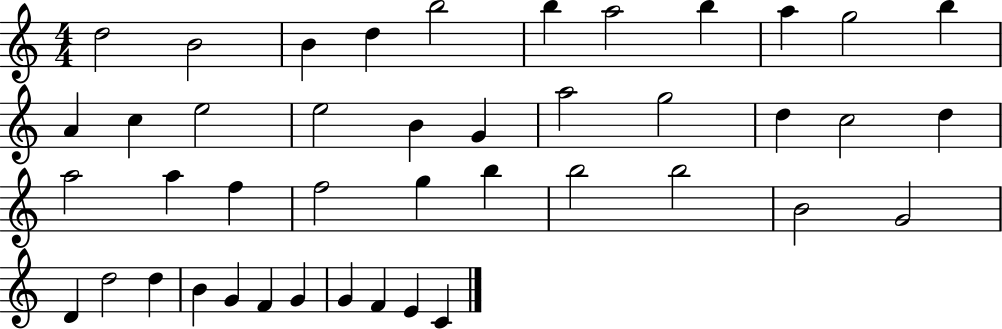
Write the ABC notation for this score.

X:1
T:
M:4/4
L:1/8
K:C
d4 B4 | B2 d2 b4 | b2 a4 b2 | a2 g4 b2 |
A2 c2 e4 | e4 B2 G2 | a4 g4 | d2 c4 d2 |
a4 a2 f2 | f4 g2 b2 | b4 b4 | B4 G4 |
D2 d4 d2 | B2 G2 F2 G2 | G2 F2 E2 C2 |]